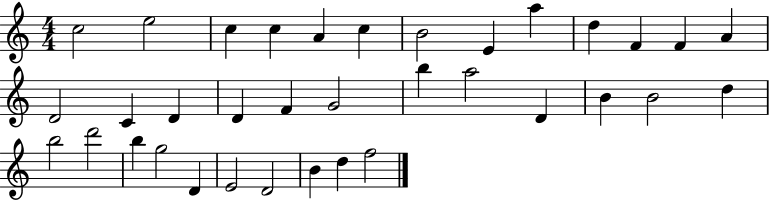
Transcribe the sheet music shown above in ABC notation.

X:1
T:
M:4/4
L:1/8
K:C
c4 e4 | c2 c2 A2 c2 | B4 E2 a2 | d2 F2 F2 A2 |
D4 C2 D2 | D2 F2 G4 | b2 a4 D2 | B2 B4 d2 |
b4 d'4 | b2 g4 D2 | E4 D4 | B2 d2 f4 |]